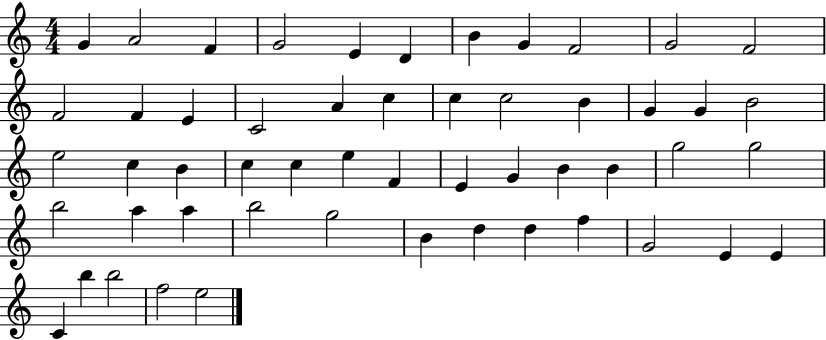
G4/q A4/h F4/q G4/h E4/q D4/q B4/q G4/q F4/h G4/h F4/h F4/h F4/q E4/q C4/h A4/q C5/q C5/q C5/h B4/q G4/q G4/q B4/h E5/h C5/q B4/q C5/q C5/q E5/q F4/q E4/q G4/q B4/q B4/q G5/h G5/h B5/h A5/q A5/q B5/h G5/h B4/q D5/q D5/q F5/q G4/h E4/q E4/q C4/q B5/q B5/h F5/h E5/h